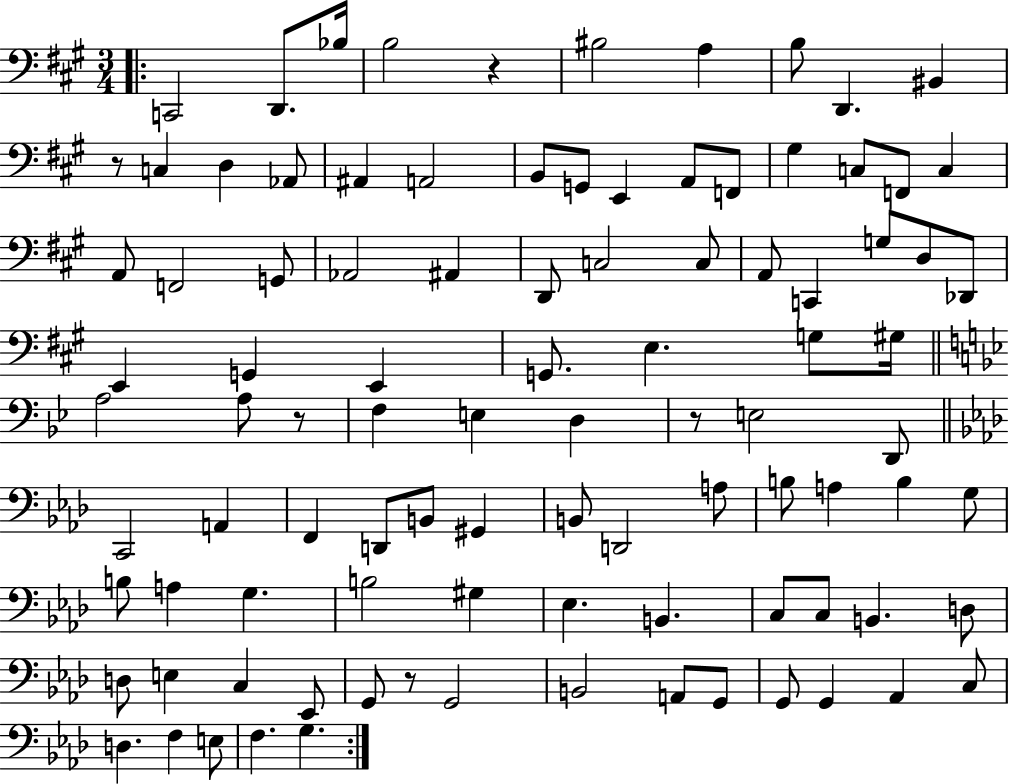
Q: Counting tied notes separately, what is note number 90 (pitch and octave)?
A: E3